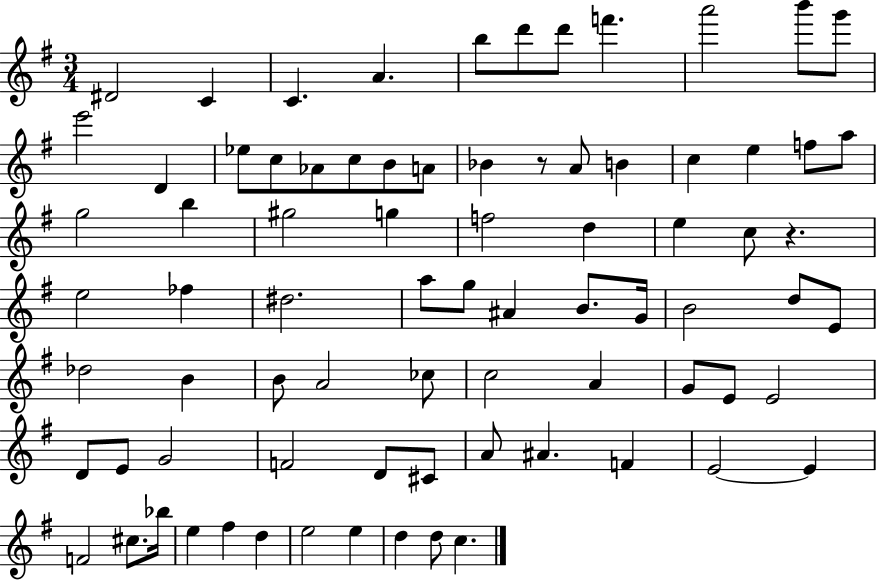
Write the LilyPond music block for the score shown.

{
  \clef treble
  \numericTimeSignature
  \time 3/4
  \key g \major
  dis'2 c'4 | c'4. a'4. | b''8 d'''8 d'''8 f'''4. | a'''2 b'''8 g'''8 | \break e'''2 d'4 | ees''8 c''8 aes'8 c''8 b'8 a'8 | bes'4 r8 a'8 b'4 | c''4 e''4 f''8 a''8 | \break g''2 b''4 | gis''2 g''4 | f''2 d''4 | e''4 c''8 r4. | \break e''2 fes''4 | dis''2. | a''8 g''8 ais'4 b'8. g'16 | b'2 d''8 e'8 | \break des''2 b'4 | b'8 a'2 ces''8 | c''2 a'4 | g'8 e'8 e'2 | \break d'8 e'8 g'2 | f'2 d'8 cis'8 | a'8 ais'4. f'4 | e'2~ e'4 | \break f'2 cis''8. bes''16 | e''4 fis''4 d''4 | e''2 e''4 | d''4 d''8 c''4. | \break \bar "|."
}